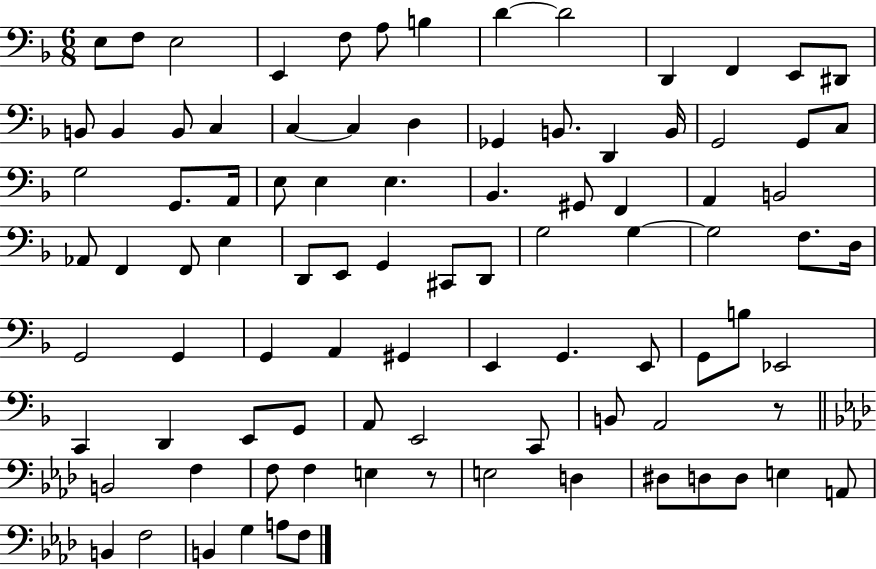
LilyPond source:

{
  \clef bass
  \numericTimeSignature
  \time 6/8
  \key f \major
  e8 f8 e2 | e,4 f8 a8 b4 | d'4~ d'2 | d,4 f,4 e,8 dis,8 | \break b,8 b,4 b,8 c4 | c4~ c4 d4 | ges,4 b,8. d,4 b,16 | g,2 g,8 c8 | \break g2 g,8. a,16 | e8 e4 e4. | bes,4. gis,8 f,4 | a,4 b,2 | \break aes,8 f,4 f,8 e4 | d,8 e,8 g,4 cis,8 d,8 | g2 g4~ | g2 f8. d16 | \break g,2 g,4 | g,4 a,4 gis,4 | e,4 g,4. e,8 | g,8 b8 ees,2 | \break c,4 d,4 e,8 g,8 | a,8 e,2 c,8 | b,8 a,2 r8 | \bar "||" \break \key aes \major b,2 f4 | f8 f4 e4 r8 | e2 d4 | dis8 d8 d8 e4 a,8 | \break b,4 f2 | b,4 g4 a8 f8 | \bar "|."
}